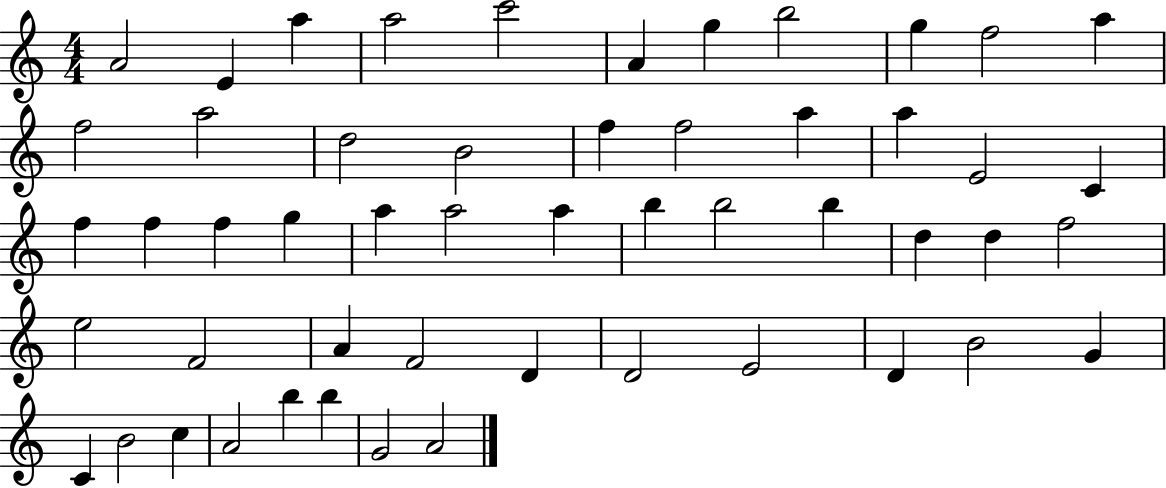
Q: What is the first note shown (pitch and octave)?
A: A4